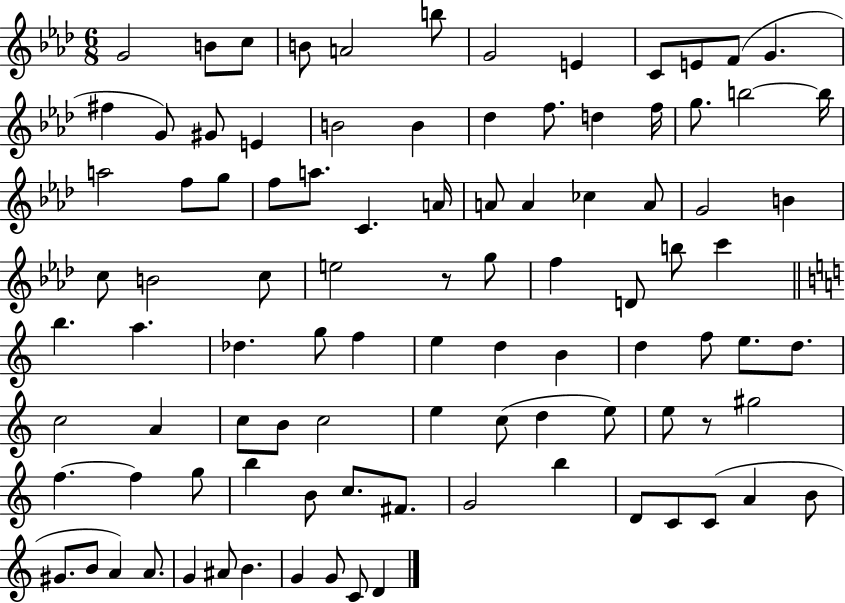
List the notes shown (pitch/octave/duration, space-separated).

G4/h B4/e C5/e B4/e A4/h B5/e G4/h E4/q C4/e E4/e F4/e G4/q. F#5/q G4/e G#4/e E4/q B4/h B4/q Db5/q F5/e. D5/q F5/s G5/e. B5/h B5/s A5/h F5/e G5/e F5/e A5/e. C4/q. A4/s A4/e A4/q Cb5/q A4/e G4/h B4/q C5/e B4/h C5/e E5/h R/e G5/e F5/q D4/e B5/e C6/q B5/q. A5/q. Db5/q. G5/e F5/q E5/q D5/q B4/q D5/q F5/e E5/e. D5/e. C5/h A4/q C5/e B4/e C5/h E5/q C5/e D5/q E5/e E5/e R/e G#5/h F5/q. F5/q G5/e B5/q B4/e C5/e. F#4/e. G4/h B5/q D4/e C4/e C4/e A4/q B4/e G#4/e. B4/e A4/q A4/e. G4/q A#4/e B4/q. G4/q G4/e C4/e D4/q